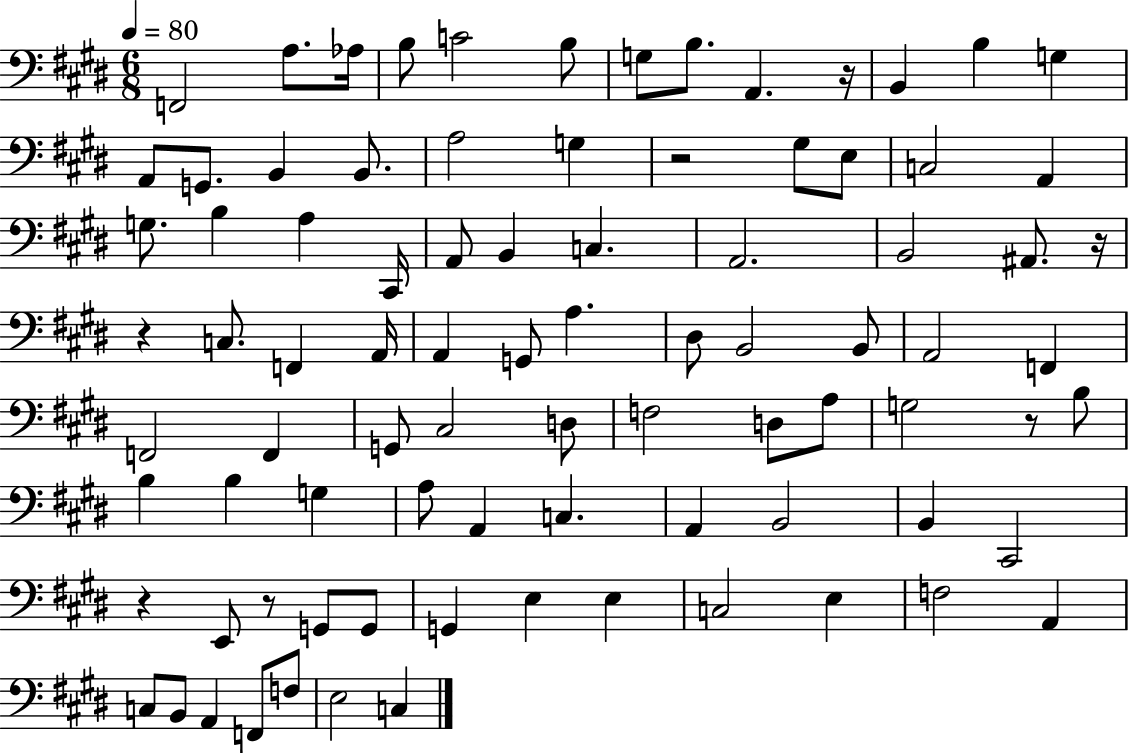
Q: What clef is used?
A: bass